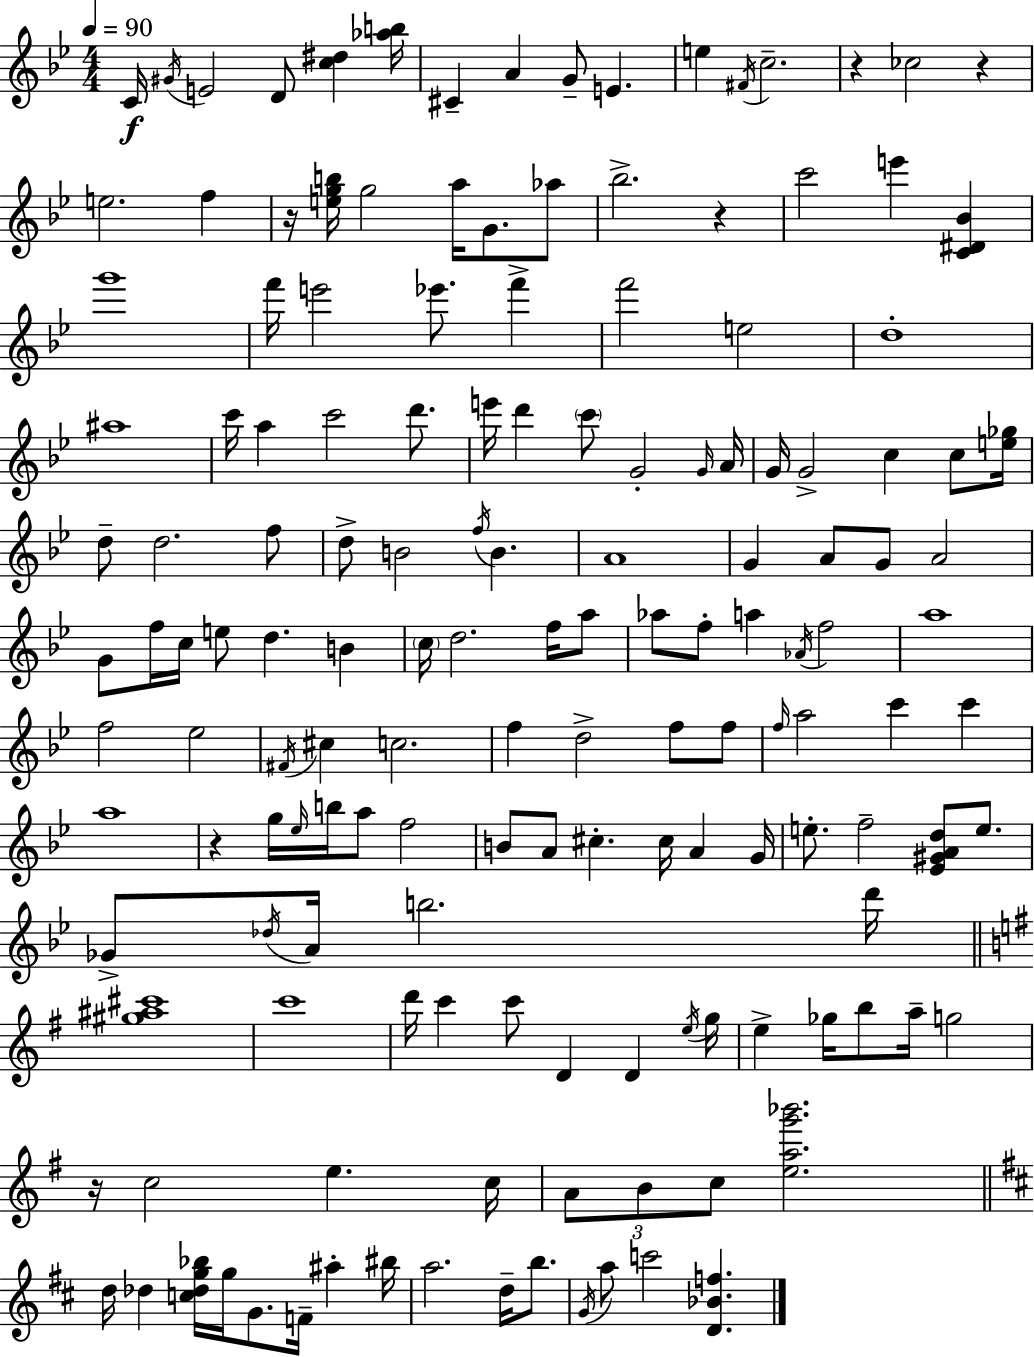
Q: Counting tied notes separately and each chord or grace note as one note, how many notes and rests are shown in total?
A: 153